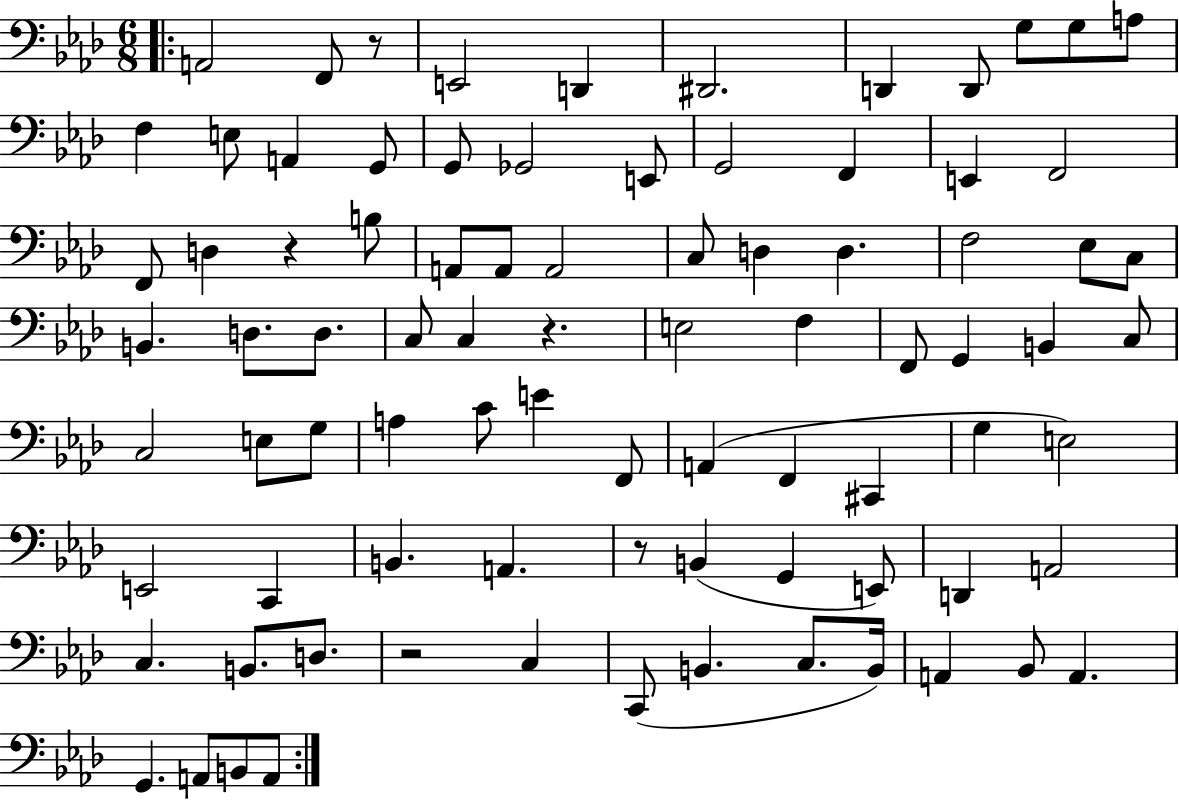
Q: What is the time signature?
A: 6/8